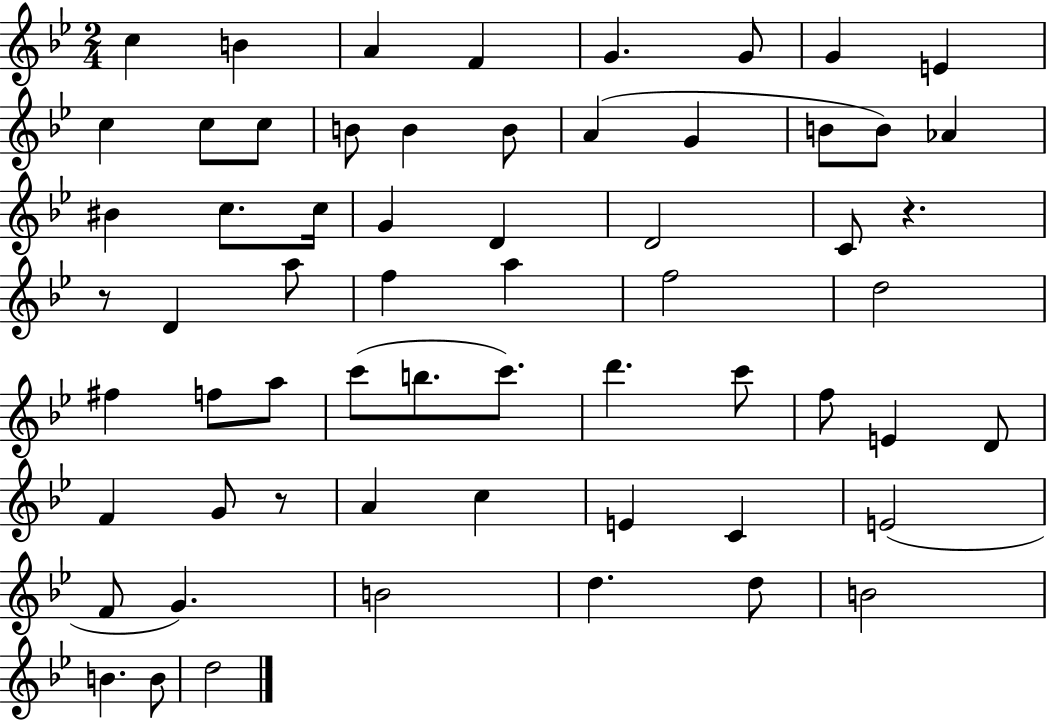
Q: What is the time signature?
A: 2/4